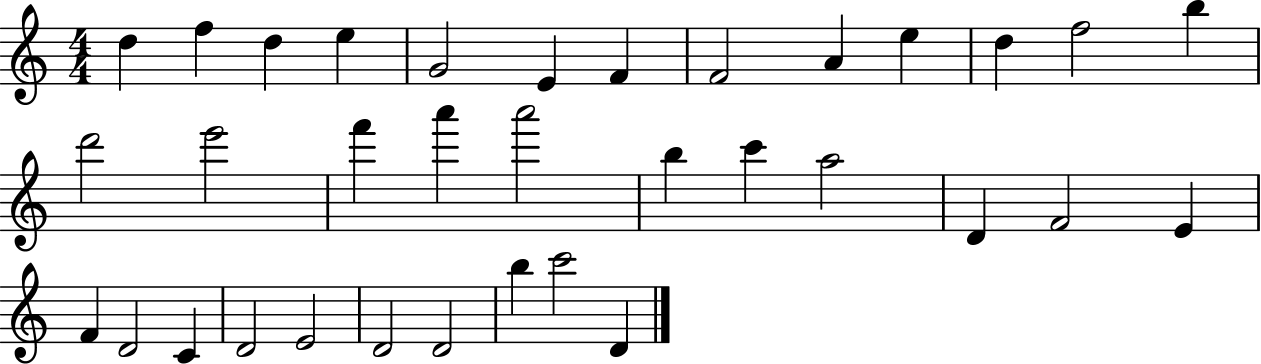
D5/q F5/q D5/q E5/q G4/h E4/q F4/q F4/h A4/q E5/q D5/q F5/h B5/q D6/h E6/h F6/q A6/q A6/h B5/q C6/q A5/h D4/q F4/h E4/q F4/q D4/h C4/q D4/h E4/h D4/h D4/h B5/q C6/h D4/q